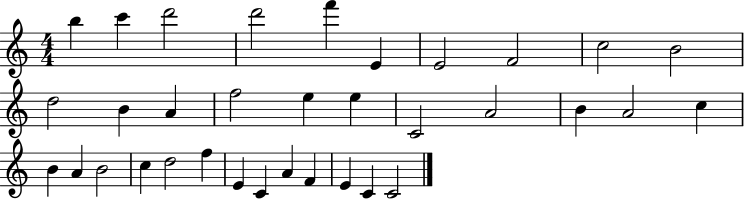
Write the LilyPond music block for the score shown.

{
  \clef treble
  \numericTimeSignature
  \time 4/4
  \key c \major
  b''4 c'''4 d'''2 | d'''2 f'''4 e'4 | e'2 f'2 | c''2 b'2 | \break d''2 b'4 a'4 | f''2 e''4 e''4 | c'2 a'2 | b'4 a'2 c''4 | \break b'4 a'4 b'2 | c''4 d''2 f''4 | e'4 c'4 a'4 f'4 | e'4 c'4 c'2 | \break \bar "|."
}